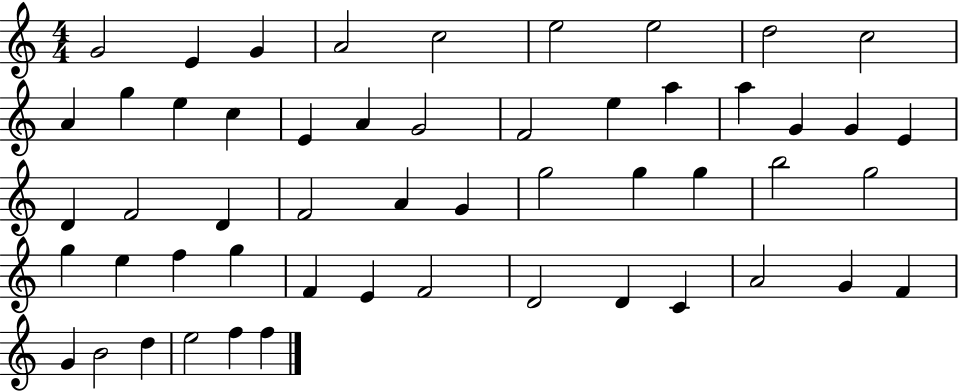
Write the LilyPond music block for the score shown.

{
  \clef treble
  \numericTimeSignature
  \time 4/4
  \key c \major
  g'2 e'4 g'4 | a'2 c''2 | e''2 e''2 | d''2 c''2 | \break a'4 g''4 e''4 c''4 | e'4 a'4 g'2 | f'2 e''4 a''4 | a''4 g'4 g'4 e'4 | \break d'4 f'2 d'4 | f'2 a'4 g'4 | g''2 g''4 g''4 | b''2 g''2 | \break g''4 e''4 f''4 g''4 | f'4 e'4 f'2 | d'2 d'4 c'4 | a'2 g'4 f'4 | \break g'4 b'2 d''4 | e''2 f''4 f''4 | \bar "|."
}